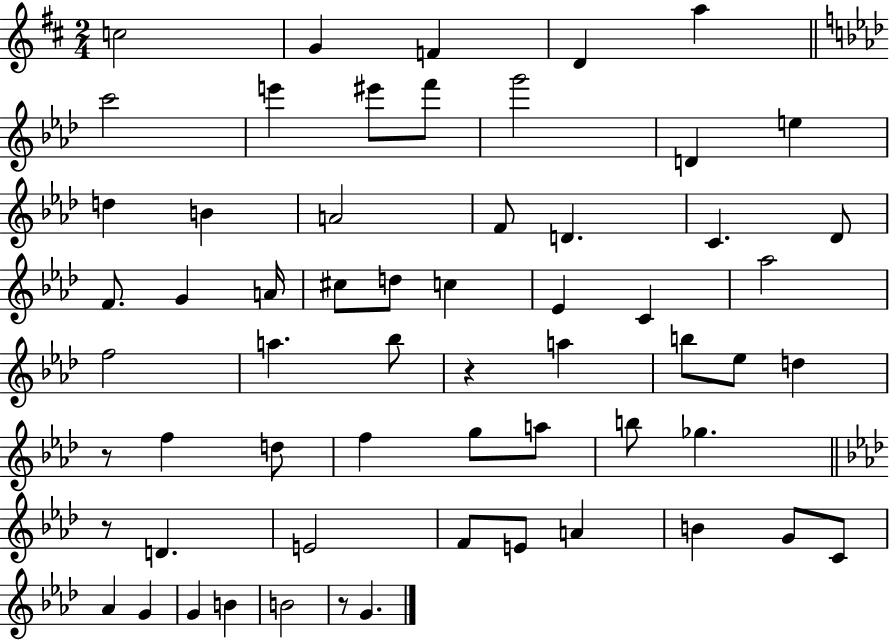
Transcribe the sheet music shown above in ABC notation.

X:1
T:
M:2/4
L:1/8
K:D
=c4 | G2 =F2 | D2 a2 ||
K:Ab
c'4 | =e'2 ^e' f' | g'4 | =D2 =e2 |
=d2 =B2 | =A4 | F =D3 | C3 D |
F3/2 G2 =A/2 | ^c =d =c2 | E2 C2 | a4 |
f4 | =a3 b | z2 =a2 | =b e =d2 |
z f2 =d | f2 g =a | =b _g3 ||
K:Ab
z =D3 | =E4 | F =E =A2 | =B2 G C |
A2 G2 | G2 =B2 | =B4 | z G3 |]